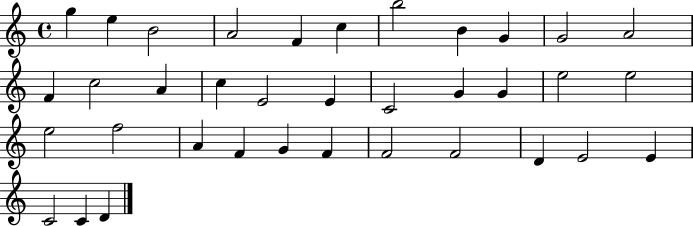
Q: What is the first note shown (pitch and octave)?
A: G5